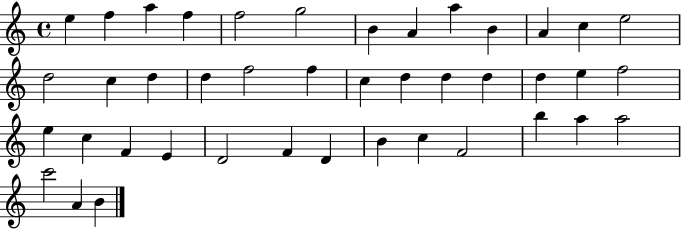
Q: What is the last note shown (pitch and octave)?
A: B4